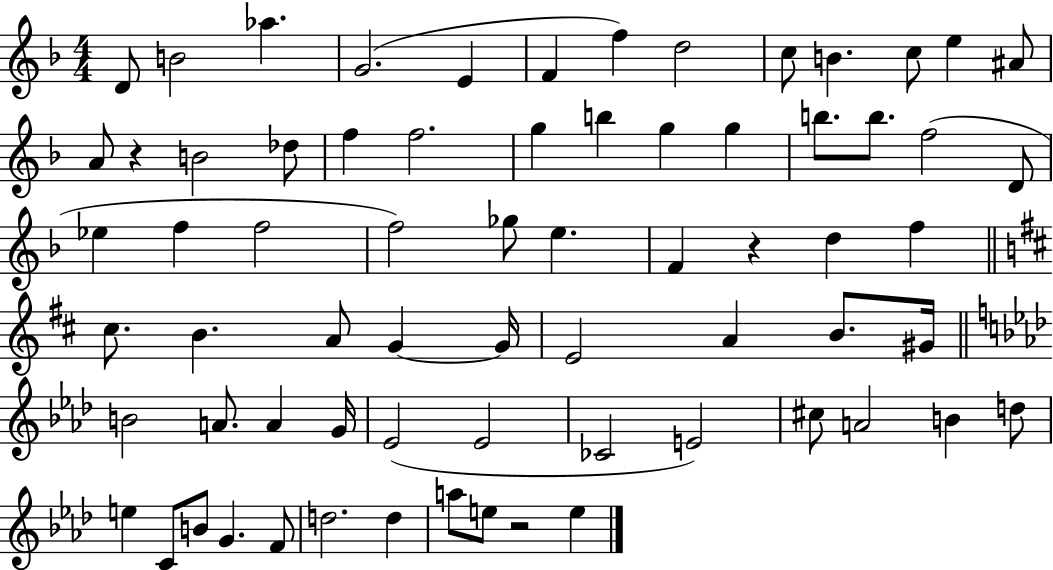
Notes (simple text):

D4/e B4/h Ab5/q. G4/h. E4/q F4/q F5/q D5/h C5/e B4/q. C5/e E5/q A#4/e A4/e R/q B4/h Db5/e F5/q F5/h. G5/q B5/q G5/q G5/q B5/e. B5/e. F5/h D4/e Eb5/q F5/q F5/h F5/h Gb5/e E5/q. F4/q R/q D5/q F5/q C#5/e. B4/q. A4/e G4/q G4/s E4/h A4/q B4/e. G#4/s B4/h A4/e. A4/q G4/s Eb4/h Eb4/h Cb4/h E4/h C#5/e A4/h B4/q D5/e E5/q C4/e B4/e G4/q. F4/e D5/h. D5/q A5/e E5/e R/h E5/q